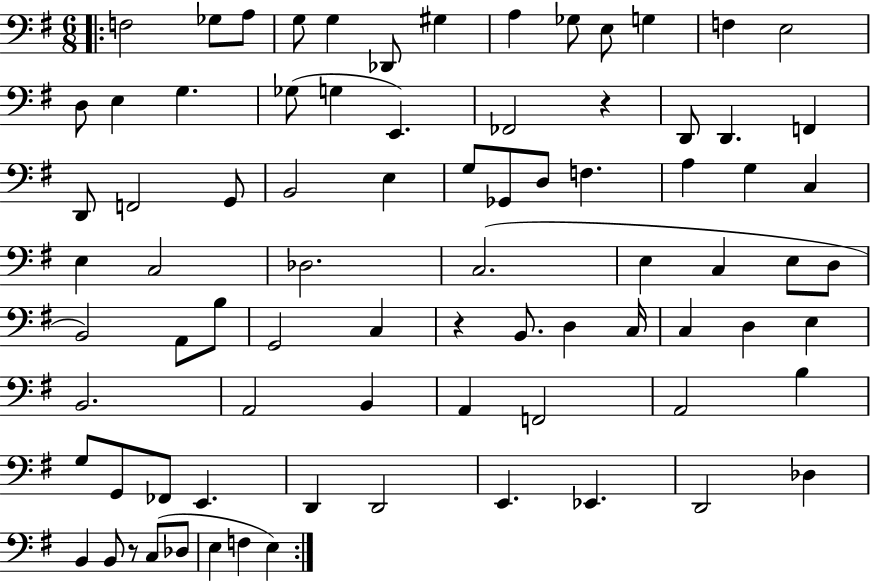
F3/h Gb3/e A3/e G3/e G3/q Db2/e G#3/q A3/q Gb3/e E3/e G3/q F3/q E3/h D3/e E3/q G3/q. Gb3/e G3/q E2/q. Fb2/h R/q D2/e D2/q. F2/q D2/e F2/h G2/e B2/h E3/q G3/e Gb2/e D3/e F3/q. A3/q G3/q C3/q E3/q C3/h Db3/h. C3/h. E3/q C3/q E3/e D3/e B2/h A2/e B3/e G2/h C3/q R/q B2/e. D3/q C3/s C3/q D3/q E3/q B2/h. A2/h B2/q A2/q F2/h A2/h B3/q G3/e G2/e Fb2/e E2/q. D2/q D2/h E2/q. Eb2/q. D2/h Db3/q B2/q B2/e R/e C3/e Db3/e E3/q F3/q E3/q